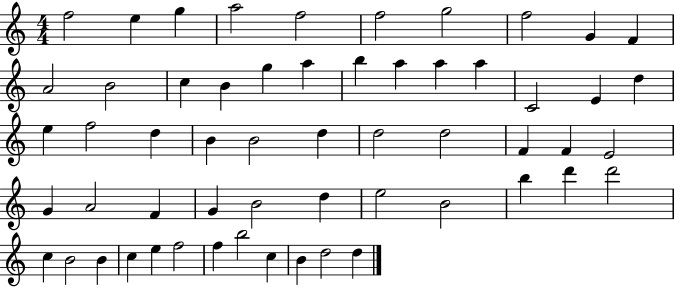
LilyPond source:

{
  \clef treble
  \numericTimeSignature
  \time 4/4
  \key c \major
  f''2 e''4 g''4 | a''2 f''2 | f''2 g''2 | f''2 g'4 f'4 | \break a'2 b'2 | c''4 b'4 g''4 a''4 | b''4 a''4 a''4 a''4 | c'2 e'4 d''4 | \break e''4 f''2 d''4 | b'4 b'2 d''4 | d''2 d''2 | f'4 f'4 e'2 | \break g'4 a'2 f'4 | g'4 b'2 d''4 | e''2 b'2 | b''4 d'''4 d'''2 | \break c''4 b'2 b'4 | c''4 e''4 f''2 | f''4 b''2 c''4 | b'4 d''2 d''4 | \break \bar "|."
}